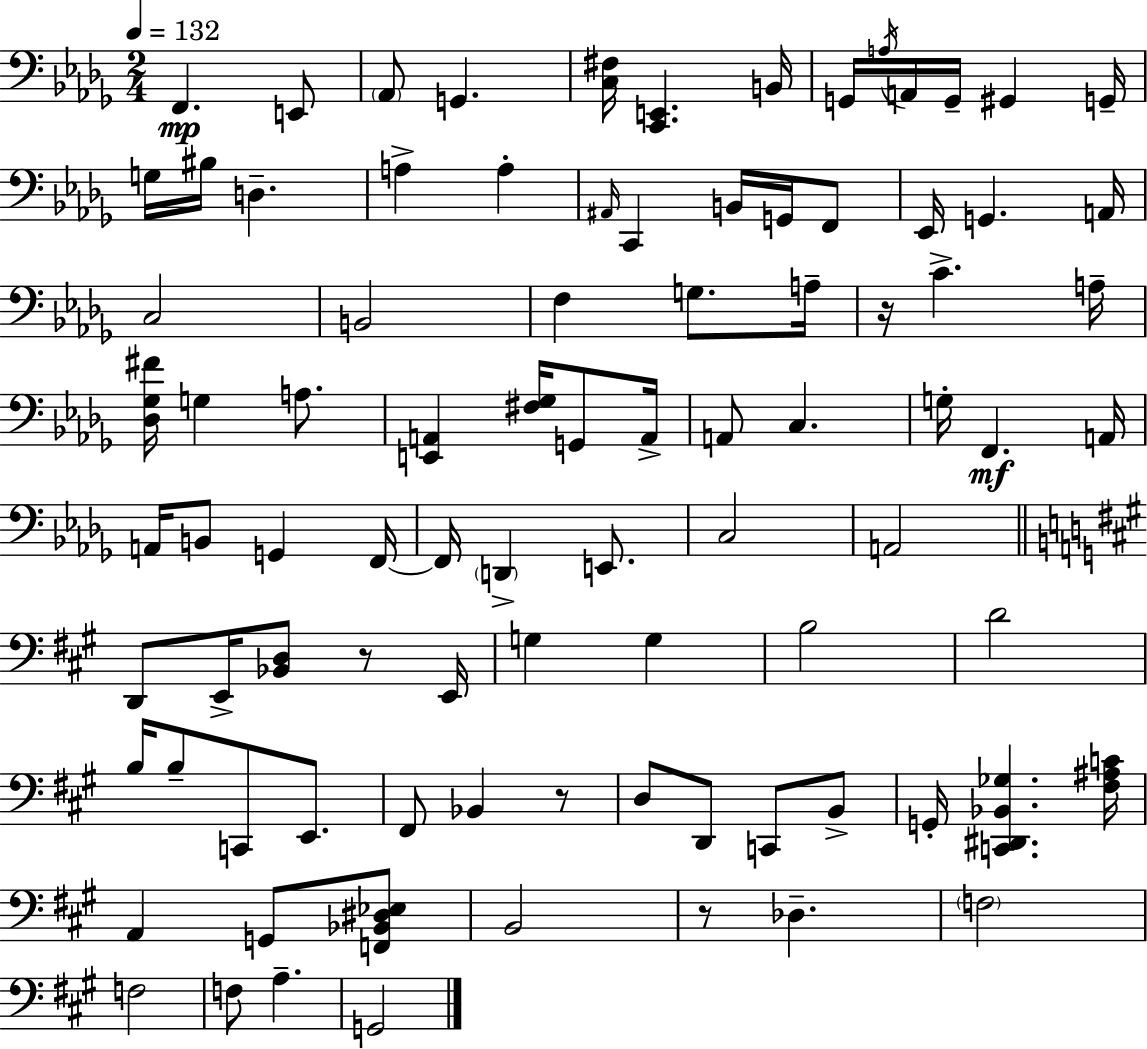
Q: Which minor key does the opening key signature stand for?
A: Bb minor